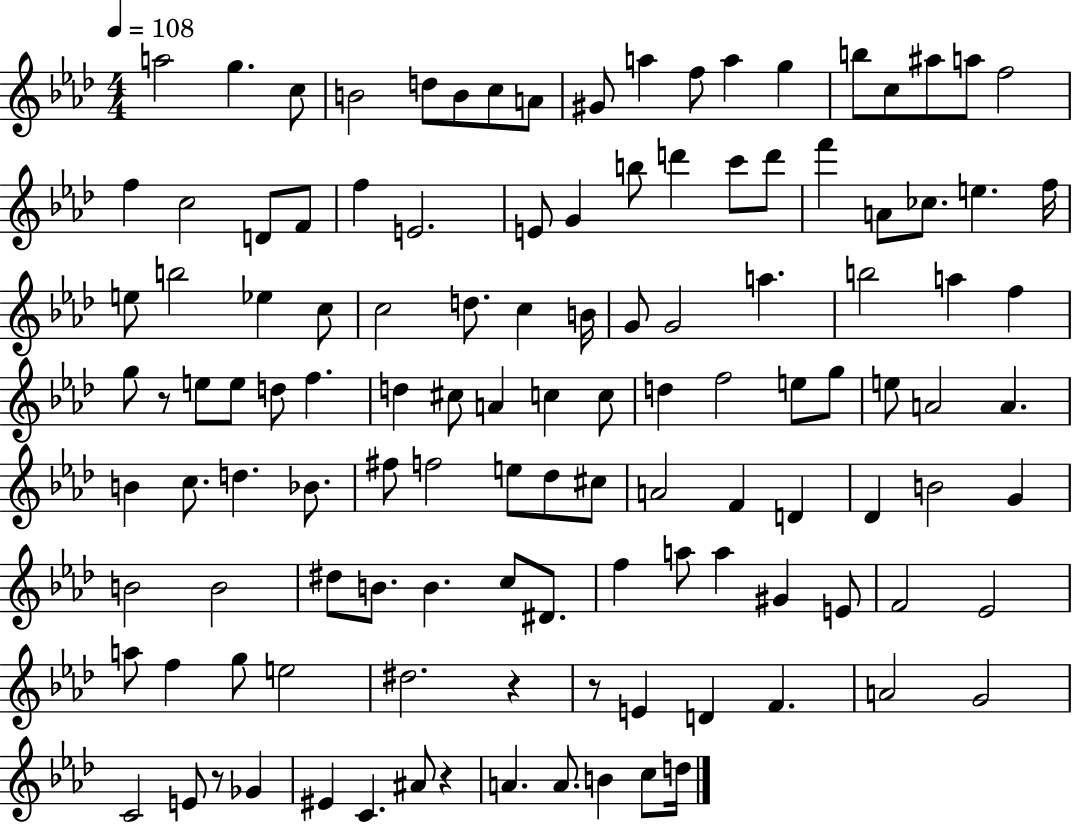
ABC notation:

X:1
T:
M:4/4
L:1/8
Q:1/4=108
K:Ab
=a4 g3 c | =B4 =d =B c =A | ^G =a2 f =a2 =g2 | =b c ^a =a f4 |
f2 c4 =D F | f2 =E6 | =E G2 =b =d'2 c' =d' | f'2 =A _c3/2 =e3 f/2 |
=e =b4 _e2 c | c4 =d3/2 c2 =B/2 | G G4 =a3 | =b4 =a2 f2 |
g z =e =e =d f3 | =d2 ^c =A2 =c2 =c | =d2 f4 =e g | =e =A4 =A3 |
=B2 c3/2 =d3 _B3/2 | ^f =f4 =e d ^c | =A4 F2 =D2 | D2 =B4 G2 |
=B4 =B4 | ^d =B3/2 =B3 c ^D3/2 | f2 =a =a2 ^G2 =E | F4 E4 |
=a f2 g =e4 | ^d6 z2 | z =E2 =D2 F3 | =A4 G4 |
C4 =E z _G2 | ^E2 C3 ^A z2 | =A3 =A3/2 =B2 c =d/2 |]